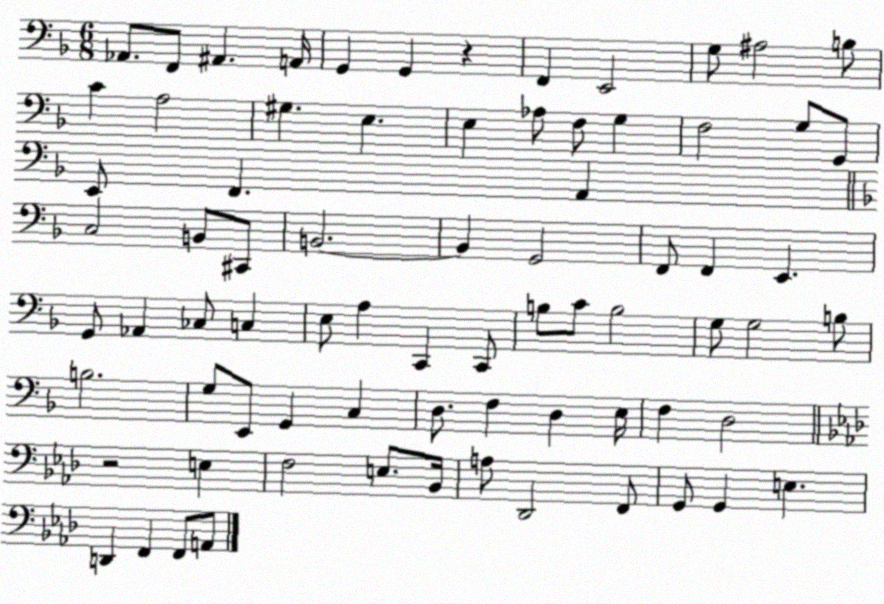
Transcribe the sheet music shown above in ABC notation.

X:1
T:
M:6/8
L:1/8
K:F clef=bass
_A,,3/2 F,, ^A,,3 =A,,/2 | G,,2 G,,2 z2 | F,,2 E,,4 | G, ^A,4 =B, |
C2 A,4 | ^G,3 E,3 | E,2 _A, F, G,2 | F,4 G, G,, |
E,, F,,3 A,,2 ||
K:Dm clef=bass
C,4 =B,, ^C,, | =B,,6- | =B,,2 G,,4 | F,, F,,2 E,,3 |
G,, _A,,2 _C, =C,2 | E, A,2 C,,2 C,, | =B, C =B,4 | G, G,4 =B, |
=B,6 | G, E,, G,,2 C,2 | D,3/2 F,2 D,2 E,/2 | F,2 D,4 ||
K:Ab clef=bass
z4 =E,2 | F,4 =E,3/2 B,,/2 | =A, D,,4 F,, | G,, G,,2 =E,3 |
=D,,2 F,,2 F,, =A,, |]